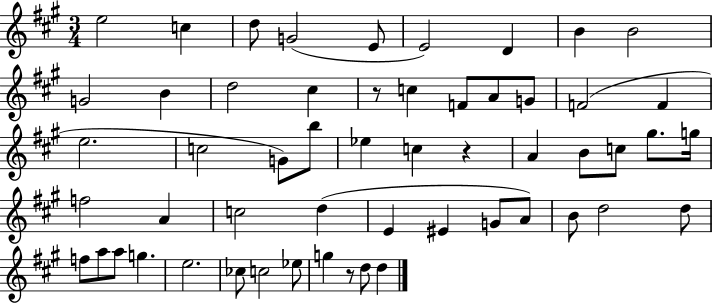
{
  \clef treble
  \numericTimeSignature
  \time 3/4
  \key a \major
  e''2 c''4 | d''8 g'2( e'8 | e'2) d'4 | b'4 b'2 | \break g'2 b'4 | d''2 cis''4 | r8 c''4 f'8 a'8 g'8 | f'2( f'4 | \break e''2. | c''2 g'8) b''8 | ees''4 c''4 r4 | a'4 b'8 c''8 gis''8. g''16 | \break f''2 a'4 | c''2 d''4( | e'4 eis'4 g'8 a'8) | b'8 d''2 d''8 | \break f''8 a''8 a''8 g''4. | e''2. | ces''8 c''2 ees''8 | g''4 r8 d''8 d''4 | \break \bar "|."
}